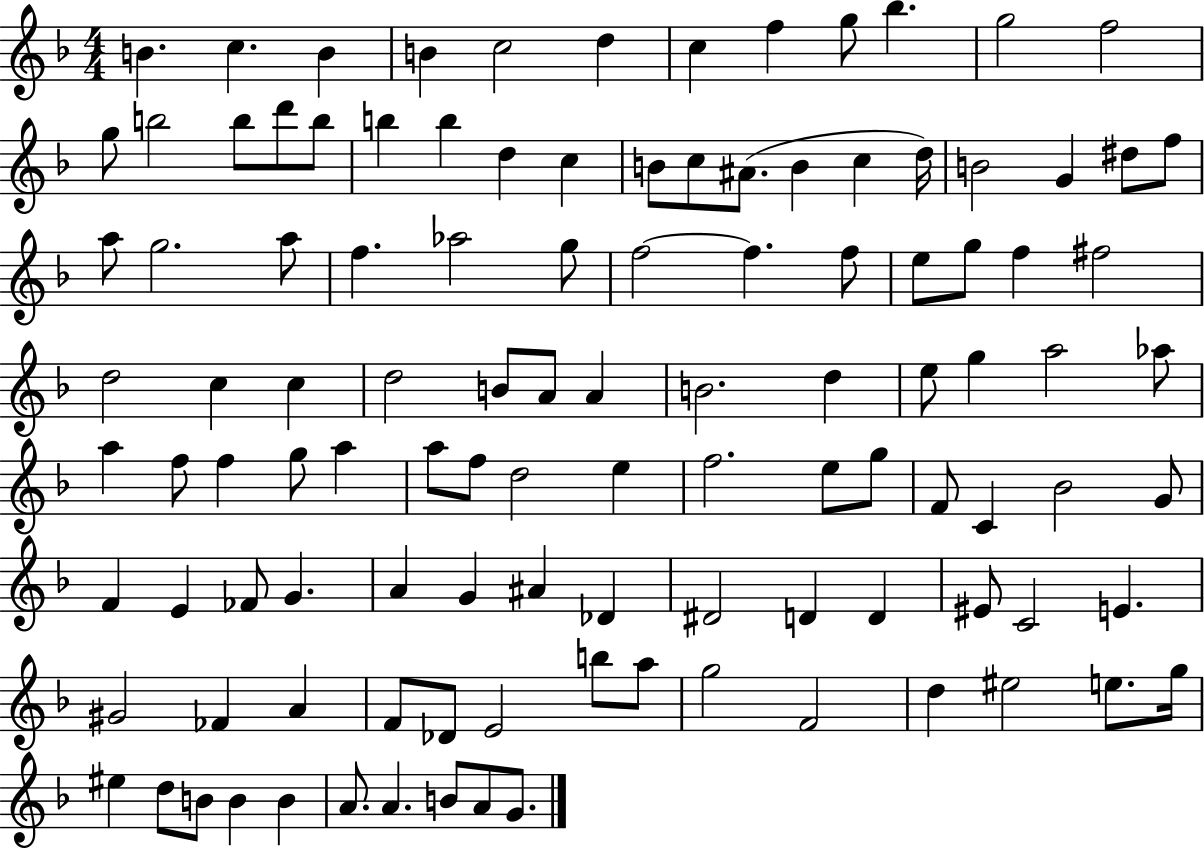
X:1
T:
M:4/4
L:1/8
K:F
=B3 c3 =B2 | =B2 c4 d2 | c2 f2 g b3 | g4 f4 |
g =b4 =b d' =b | =b2 =b2 d2 c2 | =B c (^A3/2 =B2 c2 d/2) | =B4 G2 ^d f |
a g6 a | f3 _a4 g | f4- f3 f | e g f2 ^f4 |
d4 c2 c2 | d4 =B A A2 | =B6 d2 | e g2 a4 _a |
a2 f f2 g a2 | a f d4 e2 | f6 e g | F C2 B4 G |
F2 E2 _F G3 | A2 G2 ^A2 _D2 | ^D4 =D2 =D2 | ^E C4 =E3 |
^G4 _F2 A2 | F _D E4 =b a | g4 F4 | d2 ^e4 =e3/2 g/2 |
^e2 d =B =B2 =B2 | A3/2 A3 =B A G3/2 |]